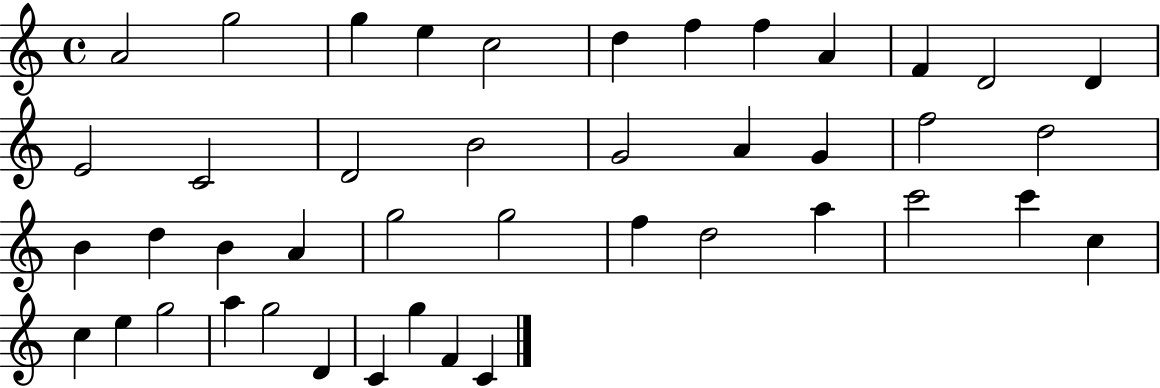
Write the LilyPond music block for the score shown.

{
  \clef treble
  \time 4/4
  \defaultTimeSignature
  \key c \major
  a'2 g''2 | g''4 e''4 c''2 | d''4 f''4 f''4 a'4 | f'4 d'2 d'4 | \break e'2 c'2 | d'2 b'2 | g'2 a'4 g'4 | f''2 d''2 | \break b'4 d''4 b'4 a'4 | g''2 g''2 | f''4 d''2 a''4 | c'''2 c'''4 c''4 | \break c''4 e''4 g''2 | a''4 g''2 d'4 | c'4 g''4 f'4 c'4 | \bar "|."
}